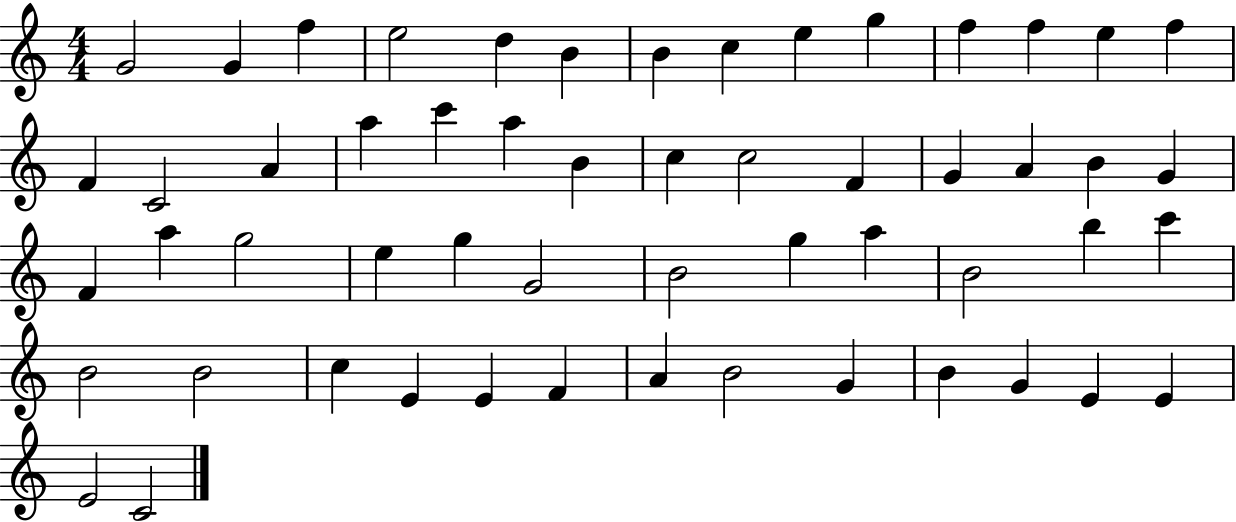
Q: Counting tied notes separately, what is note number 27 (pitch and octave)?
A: B4